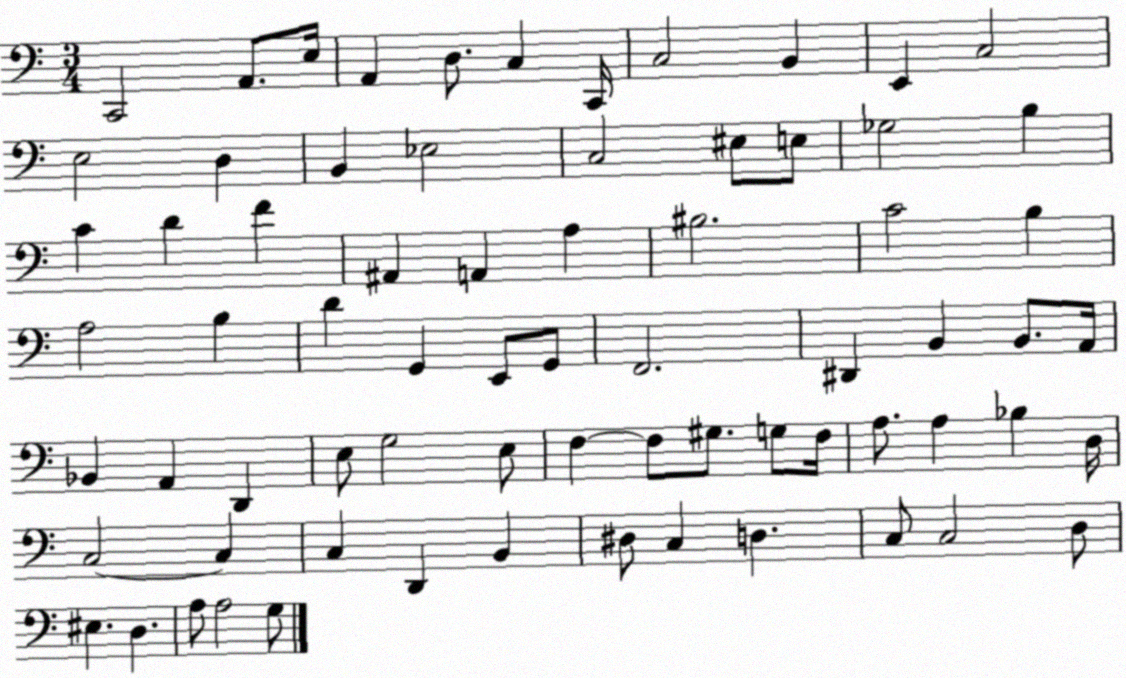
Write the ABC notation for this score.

X:1
T:
M:3/4
L:1/8
K:C clef=bass
C,,4 A,,3/2 E,/2 | A,,2 D,3/2 C,2 C,,/2 | C,4 B,,2 | E,,2 C,4 |
E,4 D,2 | B,,2 _E,4 | C,4 ^E, =E, | _G,4 B,2 |
C2 D2 F2 | ^A,,2 =A,,2 =A,2 | ^B,6 | C4 B,2 |
A,4 B,2 | D2 G,,2 E,, G,, | F,,6 | ^D,,2 B,,2 B,,3/2 A,,/2 |
_B,,2 A,,2 D,,2 | E, G,4 E, | F,2- F, ^G,3/2 =G, F,/2 | A,3/2 A,2 _B,2 D,/2 |
C,4- C,2 | C,2 D,,2 B,,2 | ^D, C,2 =D,3 | C, C,4 D, |
^E,3 D,3 | A, A,4 G, |]